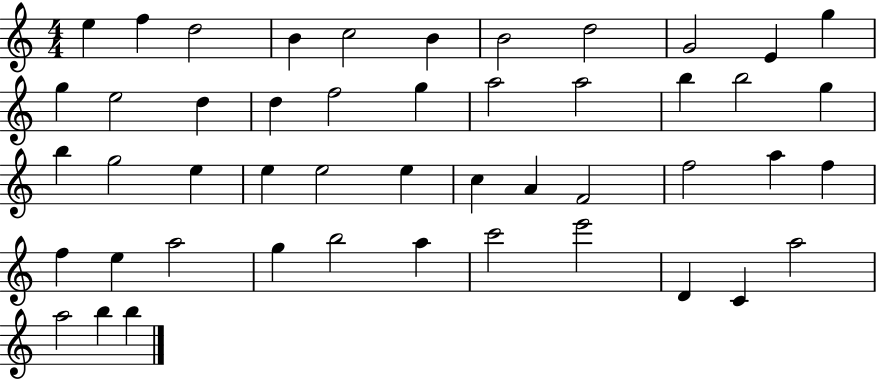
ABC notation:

X:1
T:
M:4/4
L:1/8
K:C
e2 f2 d4 | B2 c4 B2 | B4 d4 | G4 E2 g2 |
g2 e4 d2 | d2 f4 g2 | a4 a4 | b2 b4 g2 |
b2 g4 e2 | e2 e4 e2 | c2 A2 F4 | f4 a2 f2 |
f2 e2 a4 | g2 b4 a2 | c'4 e'4 | D2 C2 a4 |
a4 b2 b2 |]